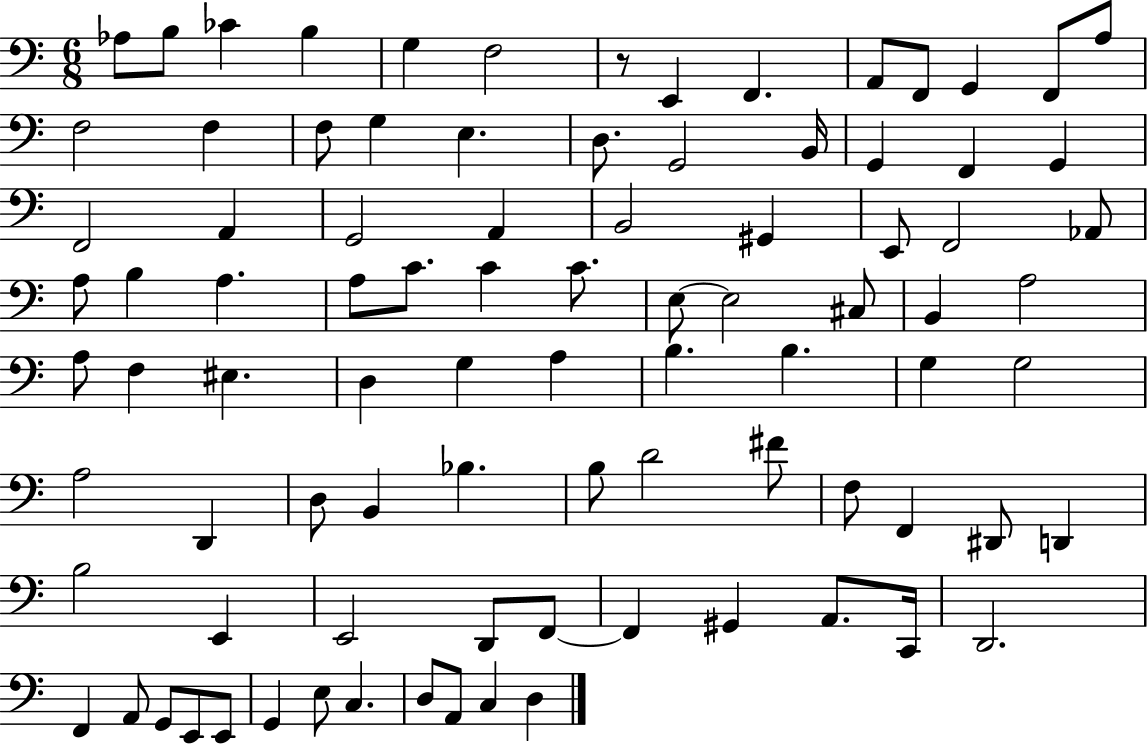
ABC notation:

X:1
T:
M:6/8
L:1/8
K:C clef=bass
_A, B, _C2 B,2 | G,2 F,4 | z E,,2 F,,3 | A,, F,, G,,2 F,, A, |
F,4 F,2 | F, G,2 E,3 | D,3/2 G,,4 B,,/2 | G,,2 F,,2 G,,2 |
F,,4 A,,2 | G,,4 A,,2 | B,,4 ^G,,2 | E,, F,,4 _A,, |
A, B,2 A,3 | A, C3/2 C2 C3/2 | E,- E,4 ^C, | B,,2 A,4 |
A, F,2 ^E,3 | D,2 G,2 A,2 | B,3 B,3 | G,2 G,4 |
A,4 D,,2 | D, B,,2 _B,3 | B, D4 ^F | F, F,,2 ^D,, =D,,2 |
B,4 E,,2 | E,,4 D,, F,,- | F,,2 ^G,,2 A,,3/2 C,,/2 | D,,6 |
F,,2 A,, G,, E,, E,, | G,,2 E, C,3 | D, A,, C,2 D,2 |]